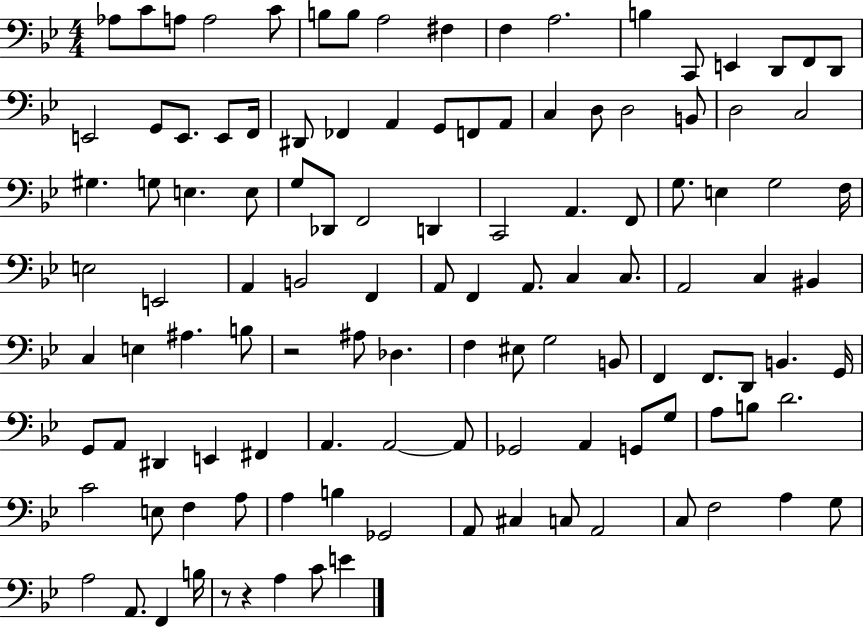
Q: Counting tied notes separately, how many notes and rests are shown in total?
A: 117